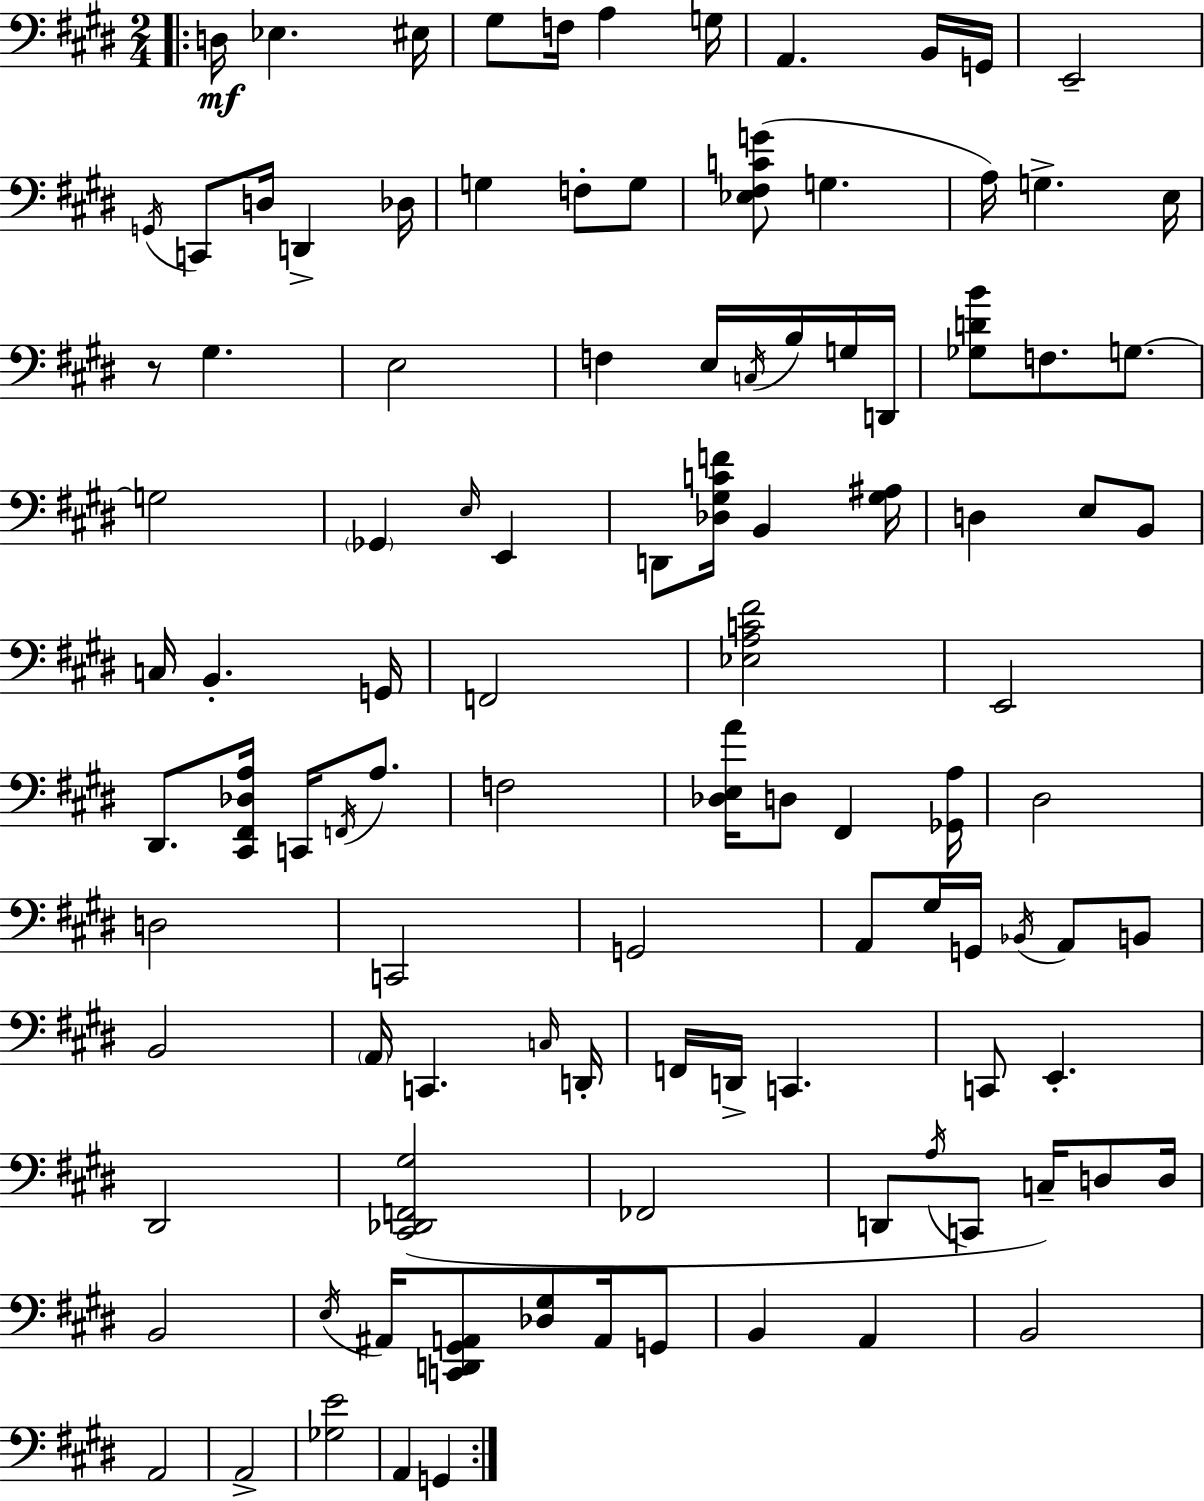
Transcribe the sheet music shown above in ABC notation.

X:1
T:
M:2/4
L:1/8
K:E clef=bass
|: !mf!=D,/2 _E,3 ^E,/2 | G, =F,/2 A,2 =G,/2 | A,,3 B,,/2 =G,,/2 | !tenuto!E,,4 |
{/=G,,/2} =C,, =D,/2 !accent!=D,,2 _D,/2 | =G,2 .=F, =G, | ([_E,F,=C=G] =G,3 | A,/2) !accent!=G,3 E,/2 |
z G,3 | E,4 | =F,2 E,/2 {/=C,/2} B,/2 =G,/2 =D,,/2 | [_G,=DB] =F,3/2 =G,3/2- |
=G,4 | _G,,2 {E,/2} E,,2 | =D,, [_D,G,=C=F]/2 B,,2 [G,^A,]/2 | =D,2 E, B,, |
=C,/2 .B,,3 =G,,/2 | =F,,4 | [_E,A,=CF]4 | E,,4 |
D,,3/2 [C,,F,,_D,A,]/2 =C,,/2 {/=F,,/2} A,3/2 | =F,4 | [_D,E,A]/2 =D, F,,2 [_G,,A,]/2 | D,4 |
=D,4 | =C,,4 | =G,,4 | A,, G,/2 =G,,/2 {/_B,,/2} A,, =B,, |
B,,4 | A,,/2 =C,,3 {=C,/2} .=D,,/2 | =F,,/2 !accent!=D,,/2 =C,,3 | =C,, .E,,3 |
D,,4 | ([C,,_D,,=F,,G,]4 | _F,,4 | =D,, {/A,/2} =C,, !tenuto!=C,/2) =D, =D,/2 |
B,,4 | {/E,/2} ^A,,/2 [=C,,=D,,G,,=A,,] [_D,G,] =A,,/2 =G,, | B,,2 A,,2 | B,,4 |
A,,4 | !accent!A,,4 | [_G,E]4 | A,,2 =G,,2 :|